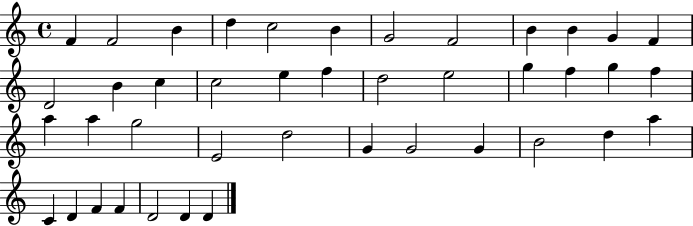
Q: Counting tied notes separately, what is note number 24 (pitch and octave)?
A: F5